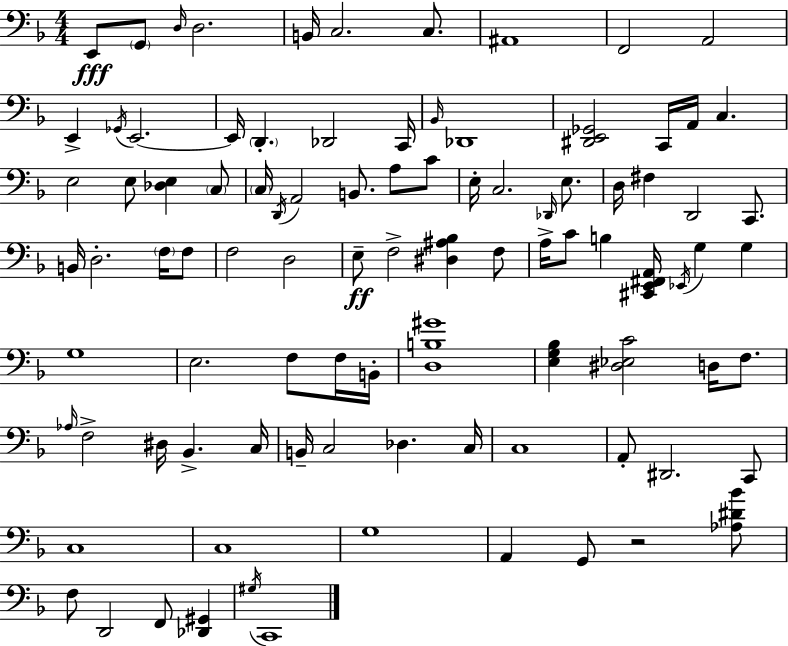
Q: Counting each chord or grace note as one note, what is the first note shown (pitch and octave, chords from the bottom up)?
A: E2